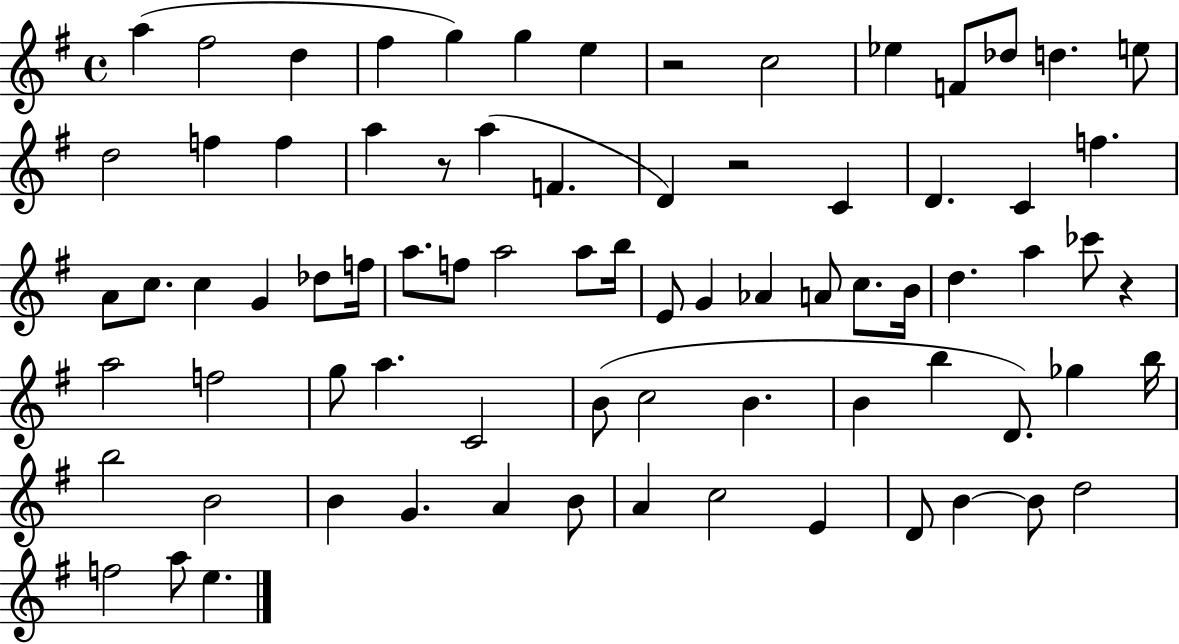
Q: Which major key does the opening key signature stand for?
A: G major